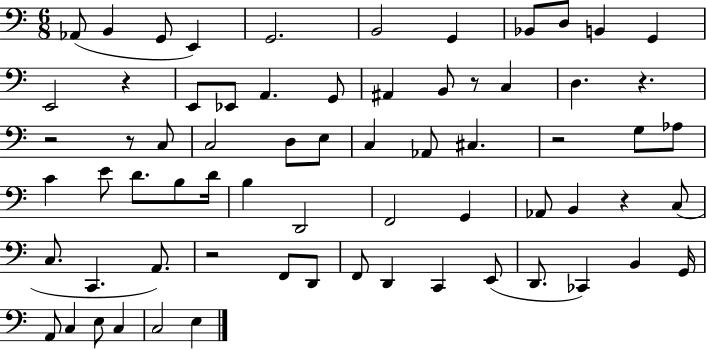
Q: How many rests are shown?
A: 8